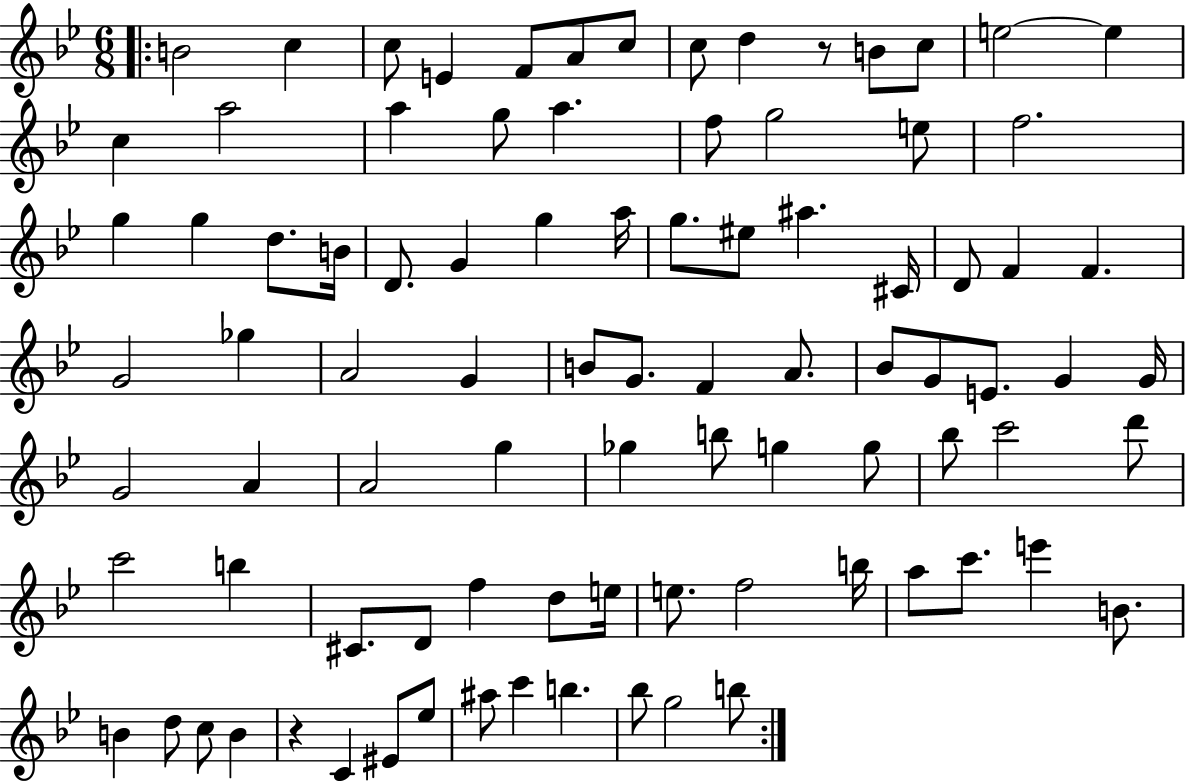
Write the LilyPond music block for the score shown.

{
  \clef treble
  \numericTimeSignature
  \time 6/8
  \key bes \major
  \repeat volta 2 { \bar ".|:" b'2 c''4 | c''8 e'4 f'8 a'8 c''8 | c''8 d''4 r8 b'8 c''8 | e''2~ e''4 | \break c''4 a''2 | a''4 g''8 a''4. | f''8 g''2 e''8 | f''2. | \break g''4 g''4 d''8. b'16 | d'8. g'4 g''4 a''16 | g''8. eis''8 ais''4. cis'16 | d'8 f'4 f'4. | \break g'2 ges''4 | a'2 g'4 | b'8 g'8. f'4 a'8. | bes'8 g'8 e'8. g'4 g'16 | \break g'2 a'4 | a'2 g''4 | ges''4 b''8 g''4 g''8 | bes''8 c'''2 d'''8 | \break c'''2 b''4 | cis'8. d'8 f''4 d''8 e''16 | e''8. f''2 b''16 | a''8 c'''8. e'''4 b'8. | \break b'4 d''8 c''8 b'4 | r4 c'4 eis'8 ees''8 | ais''8 c'''4 b''4. | bes''8 g''2 b''8 | \break }
}